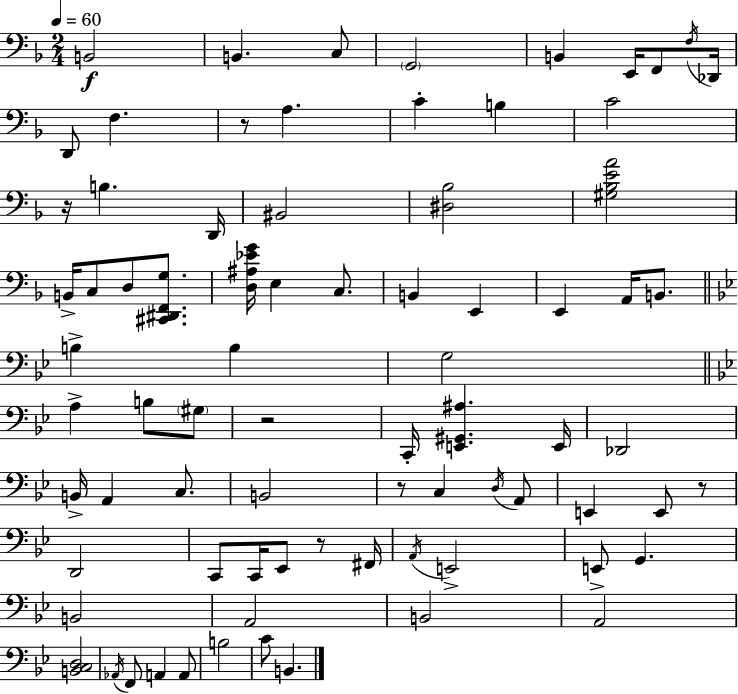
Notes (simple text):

B2/h B2/q. C3/e G2/h B2/q E2/s F2/e {F3/s} Db2/s D2/e F3/q. R/e A3/q. C4/q B3/q C4/h R/s B3/q. D2/s B#2/h [D#3,Bb3]/h [G#3,Bb3,E4,A4]/h B2/s C3/e D3/e [C#2,D#2,F2,G3]/e. [D3,A#3,Eb4,G4]/s E3/q C3/e. B2/q E2/q E2/q A2/s B2/e. B3/q B3/q G3/h A3/q B3/e G#3/e R/h C2/s [E2,G#2,A#3]/q. E2/s Db2/h B2/s A2/q C3/e. B2/h R/e C3/q {D3/s} A2/e E2/q E2/e R/e D2/h C2/e C2/s Eb2/e R/e F#2/s {A2/s} E2/h E2/e G2/q. B2/h A2/h B2/h A2/h [B2,C3,D3]/h {Ab2/s} F2/e A2/q A2/e B3/h C4/e B2/q.